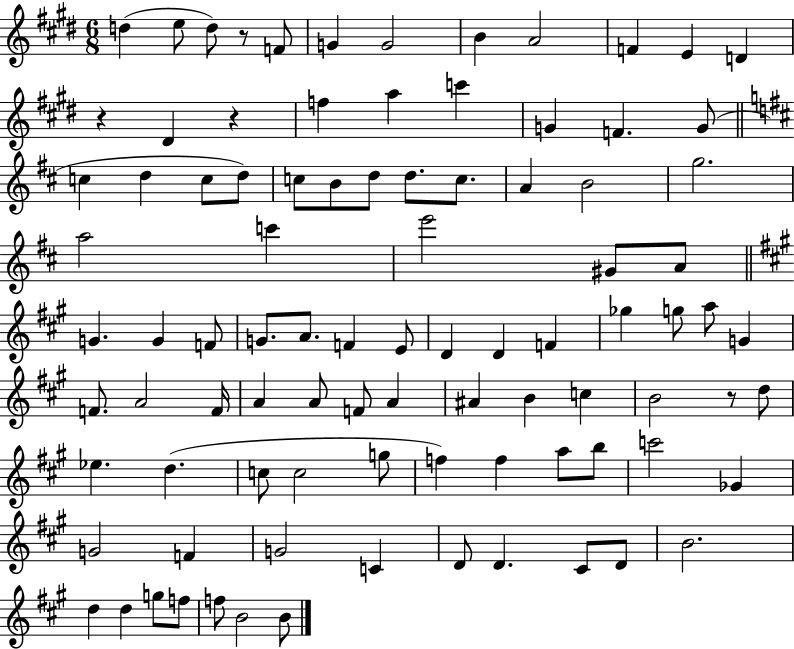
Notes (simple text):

D5/q E5/e D5/e R/e F4/e G4/q G4/h B4/q A4/h F4/q E4/q D4/q R/q D#4/q R/q F5/q A5/q C6/q G4/q F4/q. G4/e C5/q D5/q C5/e D5/e C5/e B4/e D5/e D5/e. C5/e. A4/q B4/h G5/h. A5/h C6/q E6/h G#4/e A4/e G4/q. G4/q F4/e G4/e. A4/e. F4/q E4/e D4/q D4/q F4/q Gb5/q G5/e A5/e G4/q F4/e. A4/h F4/s A4/q A4/e F4/e A4/q A#4/q B4/q C5/q B4/h R/e D5/e Eb5/q. D5/q. C5/e C5/h G5/e F5/q F5/q A5/e B5/e C6/h Gb4/q G4/h F4/q G4/h C4/q D4/e D4/q. C#4/e D4/e B4/h. D5/q D5/q G5/e F5/e F5/e B4/h B4/e